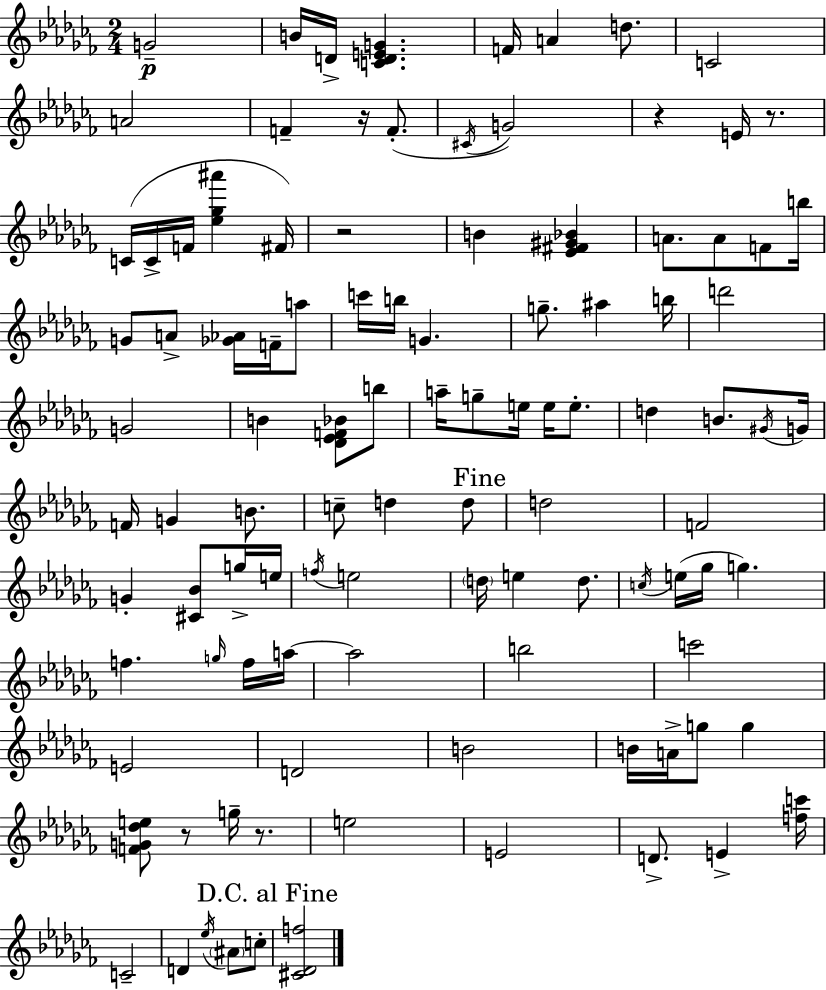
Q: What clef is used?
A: treble